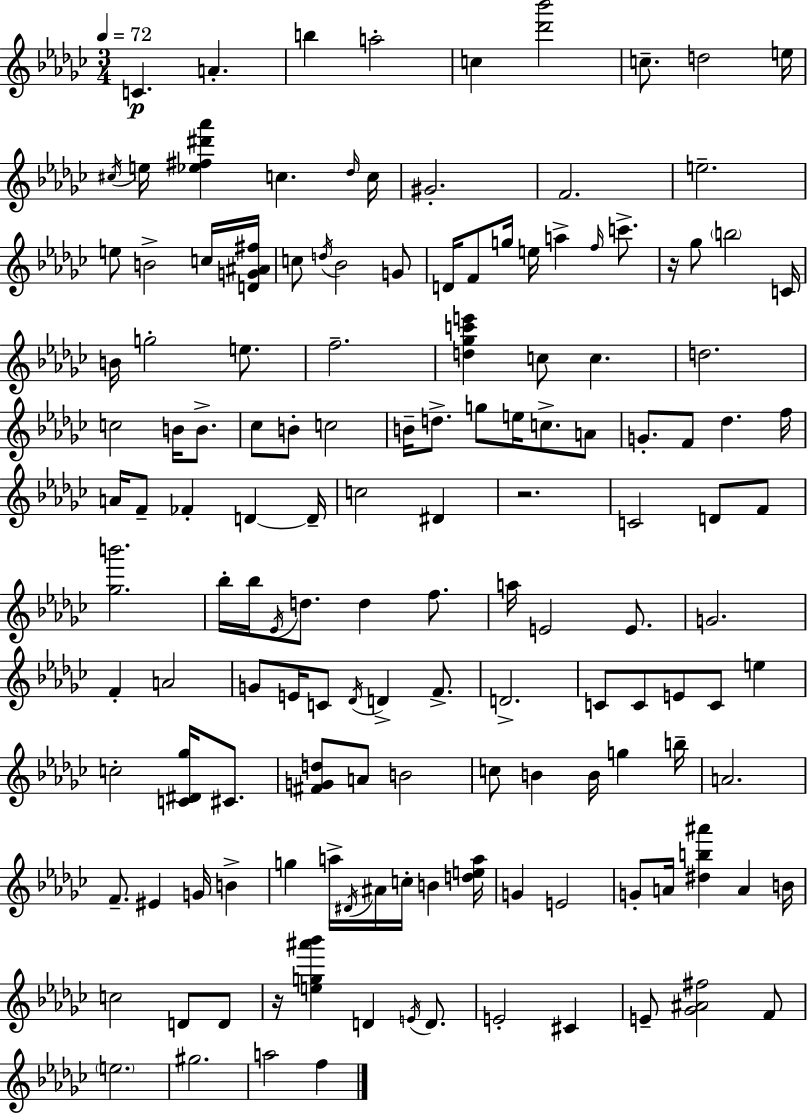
C4/q. A4/q. B5/q A5/h C5/q [Db6,Bb6]/h C5/e. D5/h E5/s {C#5/s} E5/s [Eb5,F#5,D#6,Ab6]/q C5/q. {Db5/s} C5/s G#4/h. F4/h. E5/h. E5/e B4/h C5/s [D4,G4,A#4,F#5]/s C5/e {D5/s} Bb4/h G4/e D4/s F4/e G5/s E5/s A5/q {F5/s} C6/e. R/s Gb5/e B5/h C4/s B4/s G5/h E5/e. F5/h. [D5,Gb5,C6,E6]/q C5/e C5/q. D5/h. C5/h B4/s B4/e. Cb5/e B4/e C5/h B4/s D5/e. G5/e E5/s C5/e. A4/e G4/e. F4/e Db5/q. F5/s A4/s F4/e Fb4/q D4/q D4/s C5/h D#4/q R/h. C4/h D4/e F4/e [Gb5,B6]/h. Bb5/s Bb5/s {Eb4/s} D5/e. D5/q F5/e. A5/s E4/h E4/e. G4/h. F4/q A4/h G4/e E4/s C4/e {Db4/s} D4/q F4/e. D4/h. C4/e C4/e E4/e C4/e E5/q C5/h [C4,D#4,Gb5]/s C#4/e. [F#4,G4,D5]/e A4/e B4/h C5/e B4/q B4/s G5/q B5/s A4/h. F4/e. E#4/q G4/s B4/q G5/q A5/s {D#4/s} A#4/s C5/s B4/q [D5,E5,A5]/s G4/q E4/h G4/e A4/s [D#5,B5,A#6]/q A4/q B4/s C5/h D4/e D4/e R/s [E5,G5,A#6,Bb6]/q D4/q {E4/s} D4/e. E4/h C#4/q E4/e [Gb4,A#4,F#5]/h F4/e E5/h. G#5/h. A5/h F5/q